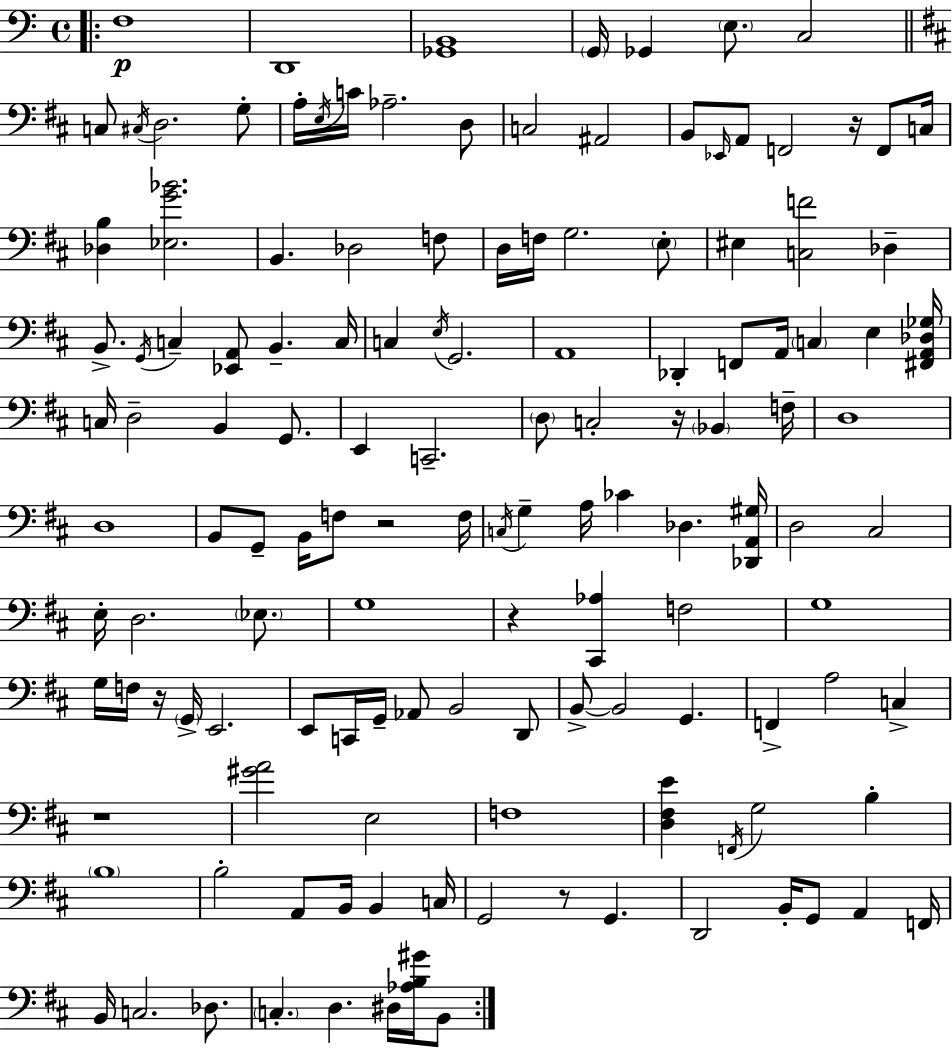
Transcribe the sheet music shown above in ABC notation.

X:1
T:
M:C
L:1/8
K:Am clef=bass
|: !p!F,8 | D,,8 | [_G,,B,,]8 | G,,/2 _G,,2 E,3/2 C,4 ||
K:Bm clef=bass
=C, {/^C,/2} D,6 .G, | .A,/2 {/E,/2} =C/2 !tenuto!_A,6 D, | =C,4 ^A,,4 | B,, {_E,,/2} A,, =F,,4 z/2 =F,, =C,/2 |
[_D,B,]2 [_E,G_B]6 | B,,3 _D,4 =F, | D,/2 =F,/2 G,6 .E, | ^E,2 [=C,=F]4 !tenuto!_D,2 |
!accent!B,,3/2 {/G,,/2} !tenuto!=C,2 [_E,,A,,] !tenuto!B,,3 =C,/2 | =C,2 {/E,/2} G,,6 | A,,8 | ._D,,2 =F,, A,,/2 =C,2 E,2 [^F,,A,,_D,_G,]/2 |
=C,/2 !tenuto!D,4 B,,2 G,,3/2 | E,,2 !tenuto!=C,,6 | D, .=C,4 z/2 _B,,2 !tenuto!=F,/2 | D,8 |
D,8 | B,, !tenuto!G,, B,,/2 =F, z4 =F,/2 | {/=C,/2} !tenuto!G,2 A,/2 _C2 _D,3 [_D,,A,,^G,]/2 | D,4 C,4 |
.E,/2 D,6 _E,3/2 | G,8 | z2 [C,,_A,]2 =F,4 | G,8 |
G,/2 =F,/2 z/2 !accent!G,,/2 E,,6 | E,, =C,,/2 !tenuto!G,,/2 _A,, B,,4 D,, | !accent!B,,- B,,4 G,,3 | !accent!=F,,2 A,4 !accent!=C,2 |
z8 | [^GA]4 E,4 | =F,8 | [D,F,E]2 {/=F,,/2} G,4 .B,2 |
B,8 | .B,4 A,, B,,/2 B,,2 =C,/2 | G,,4 z G,,3 | D,,4 .B,,/2 G,, A,,2 =F,,/2 |
B,,/2 =C,6 _D,3/2 | .=C,3 D,3 ^D,/2 [_A,B,^G]/2 B,, :|